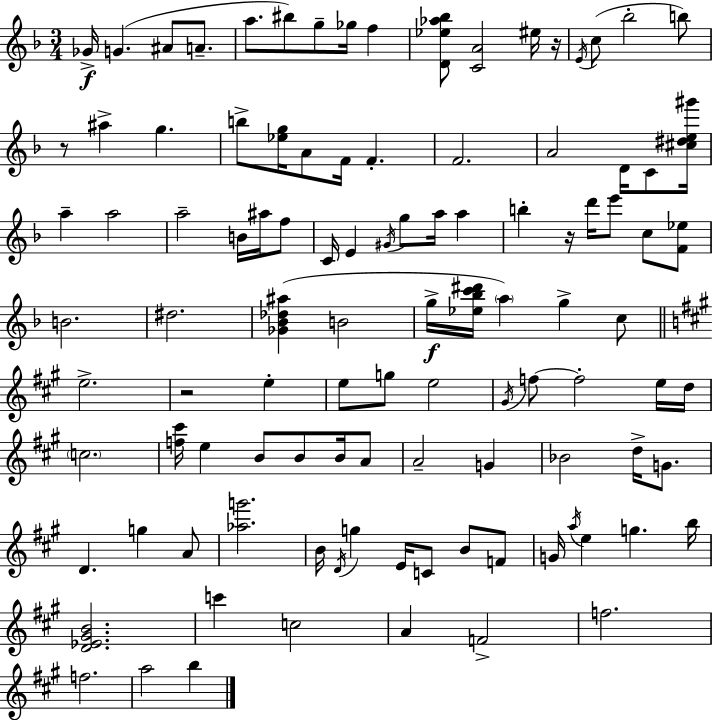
Gb4/s G4/q. A#4/e A4/e. A5/e. B#5/e G5/e Gb5/s F5/q [D4,Eb5,Ab5,Bb5]/e [C4,A4]/h E#5/s R/s {E4/s} C5/e Bb5/h B5/e R/e A#5/q G5/q. B5/e [Eb5,G5]/s A4/e F4/s F4/q. F4/h. A4/h D4/s C4/e [C#5,D#5,E5,G#6]/s A5/q A5/h A5/h B4/s A#5/s F5/e C4/s E4/q {G#4/s} G5/e A5/s A5/q B5/q R/s D6/s E6/e C5/e [F4,Eb5]/e B4/h. D#5/h. [Gb4,Bb4,Db5,A#5]/q B4/h G5/s [Eb5,Bb5,C6,D#6]/s A5/q G5/q C5/e E5/h. R/h E5/q E5/e G5/e E5/h {G#4/s} F5/e F5/h E5/s D5/s C5/h. [F5,C#6]/s E5/q B4/e B4/e B4/s A4/e A4/h G4/q Bb4/h D5/s G4/e. D4/q. G5/q A4/e [Ab5,G6]/h. B4/s {D4/s} G5/q E4/s C4/e B4/e F4/e G4/s {A5/s} E5/q G5/q. B5/s [D4,Eb4,G#4,B4]/h. C6/q C5/h A4/q F4/h F5/h. F5/h. A5/h B5/q